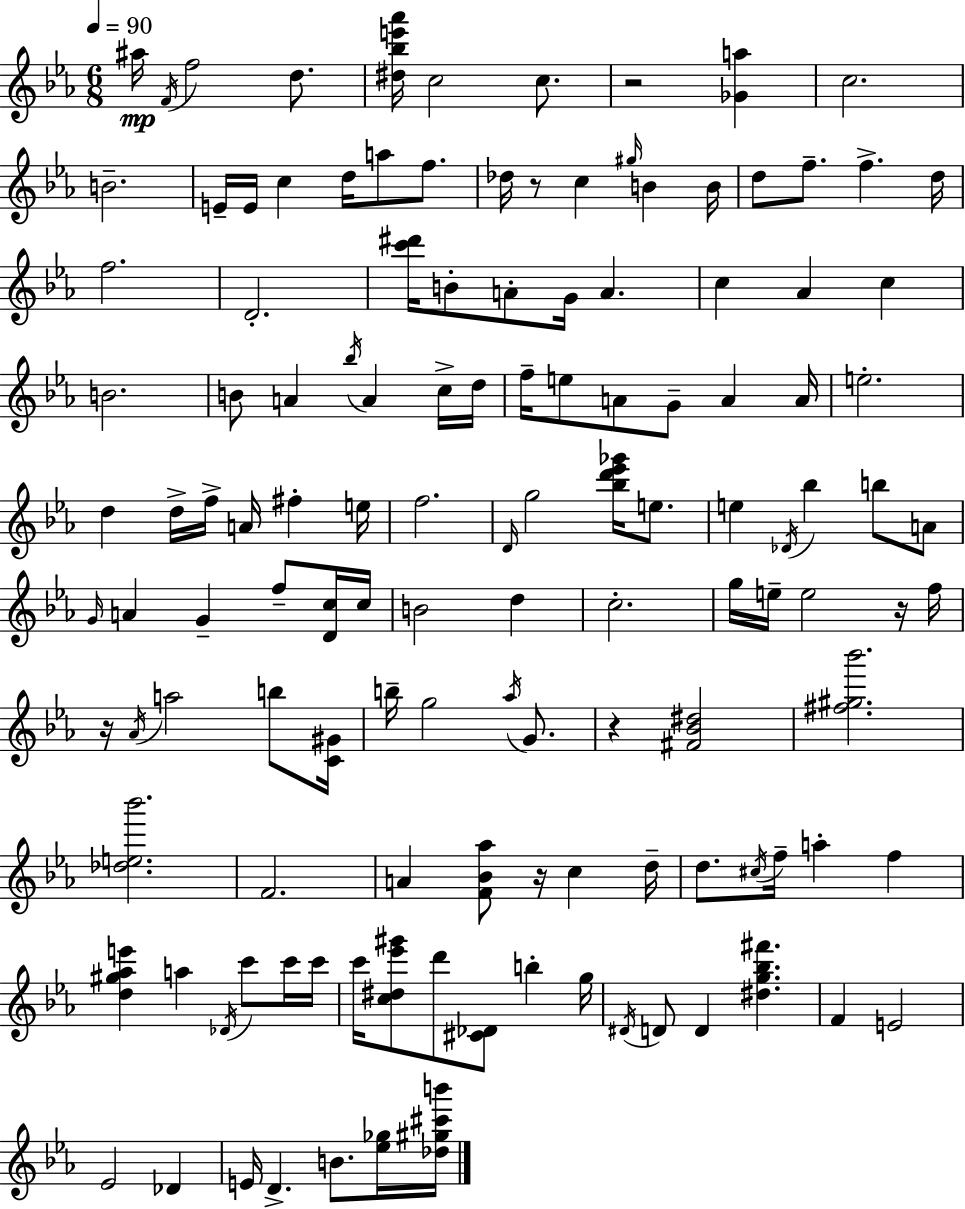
A#5/s {F4/s} F5/h D5/e. [D#5,Bb5,E6,Ab6]/s C5/h C5/e. R/h [Gb4,A5]/q C5/h. B4/h. E4/s E4/s C5/q D5/s A5/e F5/e. Db5/s R/e C5/q {G#5/s} B4/q B4/s D5/e F5/e. F5/q. D5/s F5/h. D4/h. [C6,D#6]/s B4/e A4/e G4/s A4/q. C5/q Ab4/q C5/q B4/h. B4/e A4/q {Bb5/s} A4/q C5/s D5/s F5/s E5/e A4/e G4/e A4/q A4/s E5/h. D5/q D5/s F5/s A4/s F#5/q E5/s F5/h. {D4/s} G5/h [Bb5,D6,Eb6,Gb6]/s E5/e. E5/q {Db4/s} Bb5/q B5/e A4/e {G4/s} A4/q G4/q F5/e [D4,C5]/s C5/s B4/h D5/q C5/h. G5/s E5/s E5/h R/s F5/s R/s {Ab4/s} A5/h B5/e [C4,G#4]/s B5/s G5/h {Ab5/s} G4/e. R/q [F#4,Bb4,D#5]/h [F#5,G#5,Bb6]/h. [Db5,E5,Bb6]/h. F4/h. A4/q [F4,Bb4,Ab5]/e R/s C5/q D5/s D5/e. {C#5/s} F5/s A5/q F5/q [D5,G#5,Ab5,E6]/q A5/q {Db4/s} C6/e C6/s C6/s C6/s [C5,D#5,Eb6,G#6]/e D6/e [C#4,Db4]/e B5/q G5/s {D#4/s} D4/e D4/q [D#5,G5,Bb5,F#6]/q. F4/q E4/h Eb4/h Db4/q E4/s D4/q. B4/e. [Eb5,Gb5]/s [Db5,G#5,C#6,B6]/s